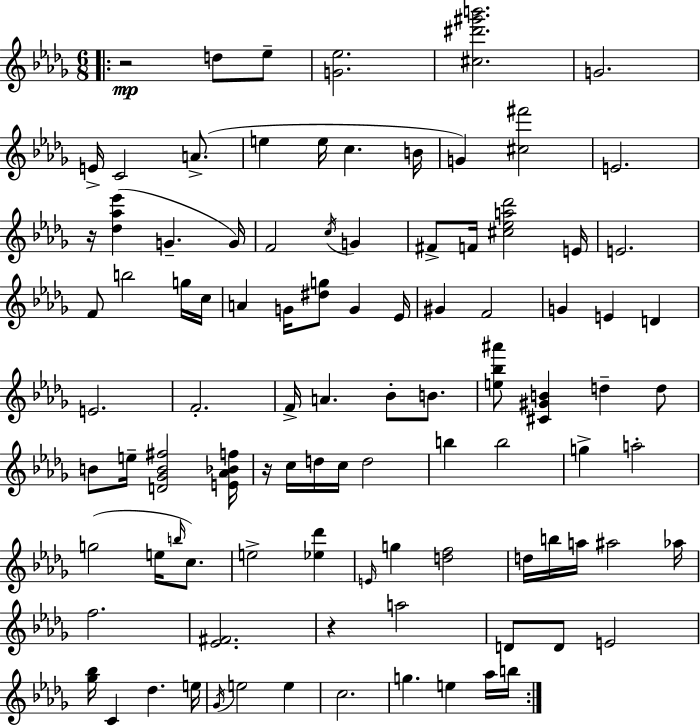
R/h D5/e Eb5/e [G4,Eb5]/h. [C#5,D#6,G#6,B6]/h. G4/h. E4/s C4/h A4/e. E5/q E5/s C5/q. B4/s G4/q [C#5,F#6]/h E4/h. R/s [Db5,Ab5,Eb6]/q G4/q. G4/s F4/h {C5/s} G4/q F#4/e F4/s [C#5,Eb5,A5,Db6]/h E4/s E4/h. F4/e B5/h G5/s C5/s A4/q G4/s [D#5,G5]/e G4/q Eb4/s G#4/q F4/h G4/q E4/q D4/q E4/h. F4/h. F4/s A4/q. Bb4/e B4/e. [E5,Bb5,A#6]/e [C#4,G#4,B4]/q D5/q D5/e B4/e E5/s [D4,Gb4,B4,F#5]/h [E4,Ab4,Bb4,F5]/s R/s C5/s D5/s C5/s D5/h B5/q B5/h G5/q A5/h G5/h E5/s {B5/s} C5/e. E5/h [Eb5,Db6]/q {E4/s} G5/q [D5,F5]/h D5/s B5/s A5/s A#5/h Ab5/s F5/h. [Eb4,F#4]/h. R/q A5/h D4/e D4/e E4/h [Gb5,Bb5]/s C4/q Db5/q. E5/s {Gb4/s} E5/h E5/q C5/h. G5/q. E5/q Ab5/s B5/s